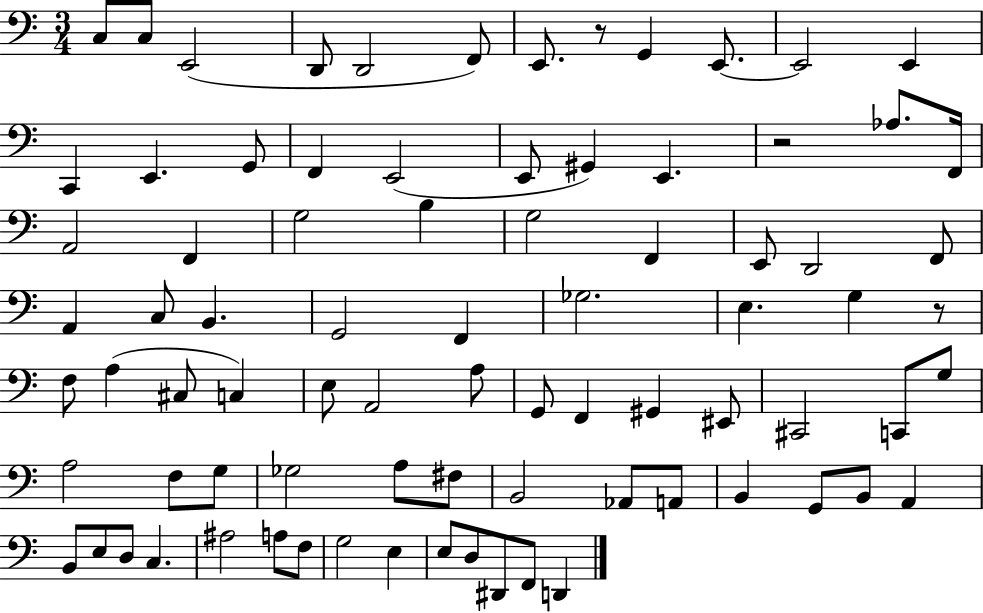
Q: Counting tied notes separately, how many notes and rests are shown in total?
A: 82